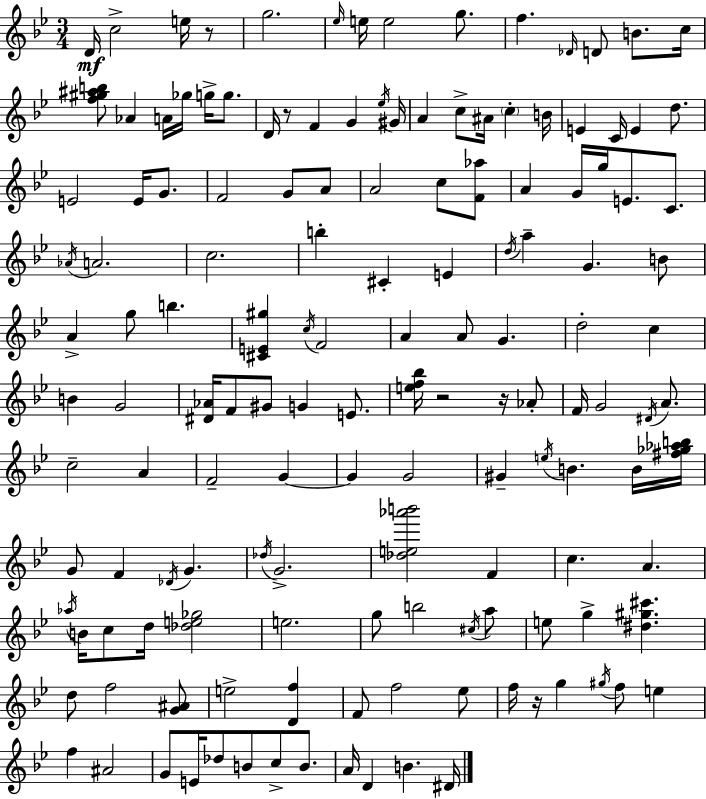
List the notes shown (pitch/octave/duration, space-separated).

D4/s C5/h E5/s R/e G5/h. {Eb5/s} E5/s E5/h G5/e. F5/q. {Db4/s} D4/e B4/e. C5/s [F5,G#5,A#5,B5]/e Ab4/q A4/s Gb5/s G5/s G5/e. D4/s R/e F4/q G4/q {Eb5/s} G#4/s A4/q C5/e A#4/s C5/q B4/s E4/q C4/s E4/q D5/e. E4/h E4/s G4/e. F4/h G4/e A4/e A4/h C5/e [F4,Ab5]/e A4/q G4/s G5/s E4/e. C4/e. {Ab4/s} A4/h. C5/h. B5/q C#4/q E4/q {D5/s} A5/q G4/q. B4/e A4/q G5/e B5/q. [C#4,E4,G#5]/q {C5/s} F4/h A4/q A4/e G4/q. D5/h C5/q B4/q G4/h [D#4,Ab4]/s F4/e G#4/e G4/q E4/e. [E5,F5,Bb5]/s R/h R/s Ab4/e F4/s G4/h {D#4/s} A4/e. C5/h A4/q F4/h G4/q G4/q G4/h G#4/q {E5/s} B4/q. B4/s [F#5,Gb5,Ab5,B5]/s G4/e F4/q {Db4/s} G4/q. {Db5/s} G4/h. [Db5,E5,Ab6,B6]/h F4/q C5/q. A4/q. {Ab5/s} B4/s C5/e D5/s [Db5,E5,Gb5]/h E5/h. G5/e B5/h {C#5/s} A5/e E5/e G5/q [D#5,G#5,C#6]/q. D5/e F5/h [G4,A#4]/e E5/h [D4,F5]/q F4/e F5/h Eb5/e F5/s R/s G5/q {G#5/s} F5/e E5/q F5/q A#4/h G4/e E4/s Db5/e B4/e C5/e B4/e. A4/s D4/q B4/q. D#4/s